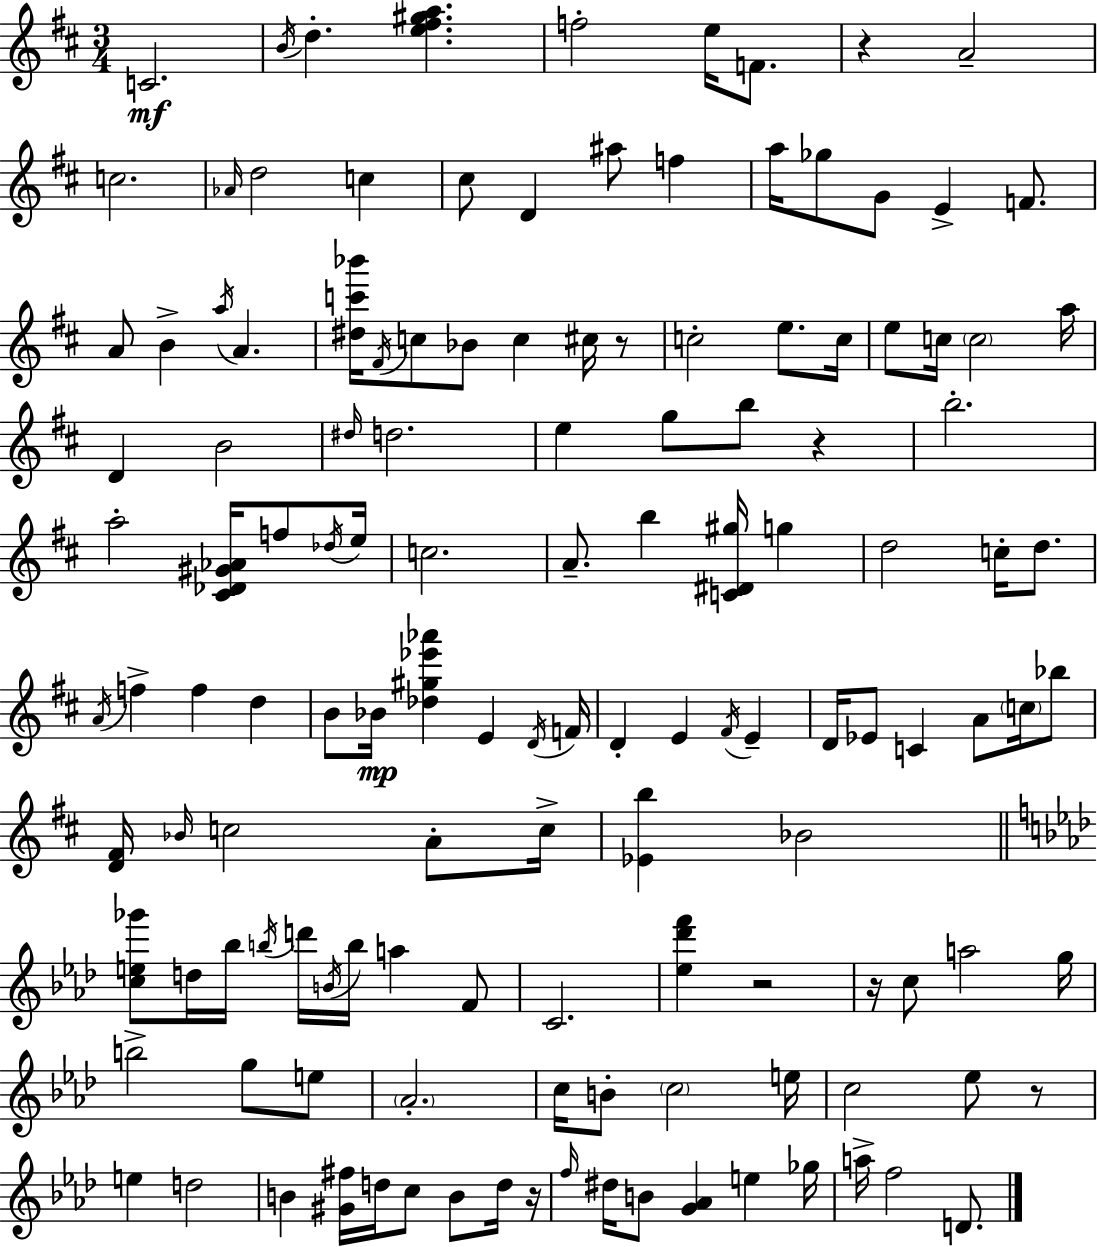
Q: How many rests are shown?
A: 7